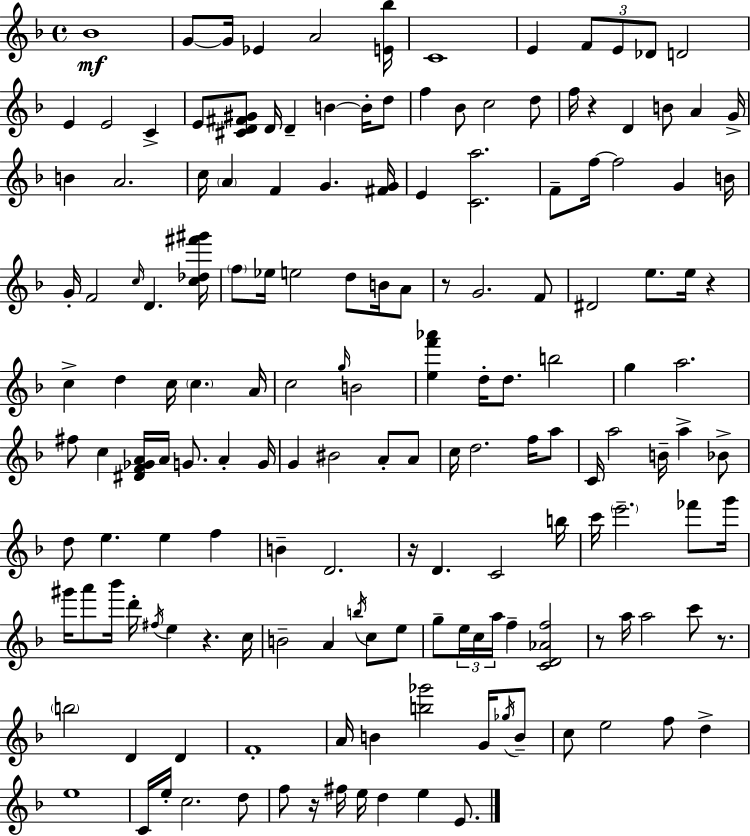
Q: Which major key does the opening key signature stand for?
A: F major